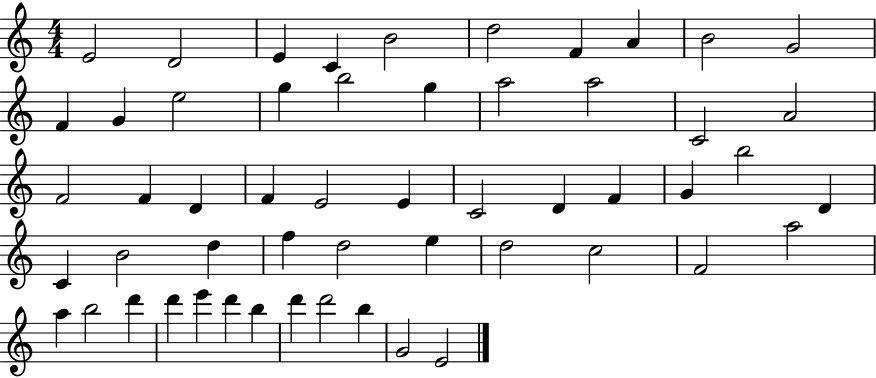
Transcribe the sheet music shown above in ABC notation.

X:1
T:
M:4/4
L:1/8
K:C
E4 D4 | E2 C2 B4 | d4 F2 A2 | B4 G4 |
F2 G2 e4 | g2 b4 g2 | a4 a4 | C4 A4 |
F4 F2 D2 | F2 E4 E2 | C4 D2 F2 | G2 b4 D2 |
C2 B4 d2 | f2 d4 e2 | d4 c4 | F4 a4 |
a2 b4 d'2 | d'2 e'2 d'2 b2 | d'2 d'4 b2 | G4 E4 |]